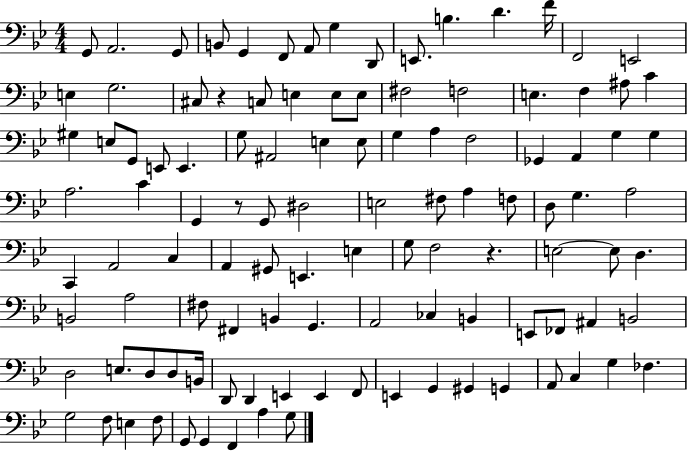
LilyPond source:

{
  \clef bass
  \numericTimeSignature
  \time 4/4
  \key bes \major
  g,8 a,2. g,8 | b,8 g,4 f,8 a,8 g4 d,8 | e,8. b4. d'4. f'16 | f,2 e,2 | \break e4 g2. | cis8 r4 c8 e4 e8 e8 | fis2 f2 | e4. f4 ais8 c'4 | \break gis4 e8 g,8 e,8 e,4. | g8 ais,2 e4 e8 | g4 a4 f2 | ges,4 a,4 g4 g4 | \break a2. c'4 | g,4 r8 g,8 dis2 | e2 fis8 a4 f8 | d8 g4. a2 | \break c,4 a,2 c4 | a,4 gis,8 e,4. e4 | g8 f2 r4. | e2~ e8 d4. | \break b,2 a2 | fis8 fis,4 b,4 g,4. | a,2 ces4 b,4 | e,8 fes,8 ais,4 b,2 | \break d2 e8. d8 d8 b,16 | d,8 d,4 e,4 e,4 f,8 | e,4 g,4 gis,4 g,4 | a,8 c4 g4 fes4. | \break g2 f8 e4 f8 | g,8 g,4 f,4 a4 g8 | \bar "|."
}